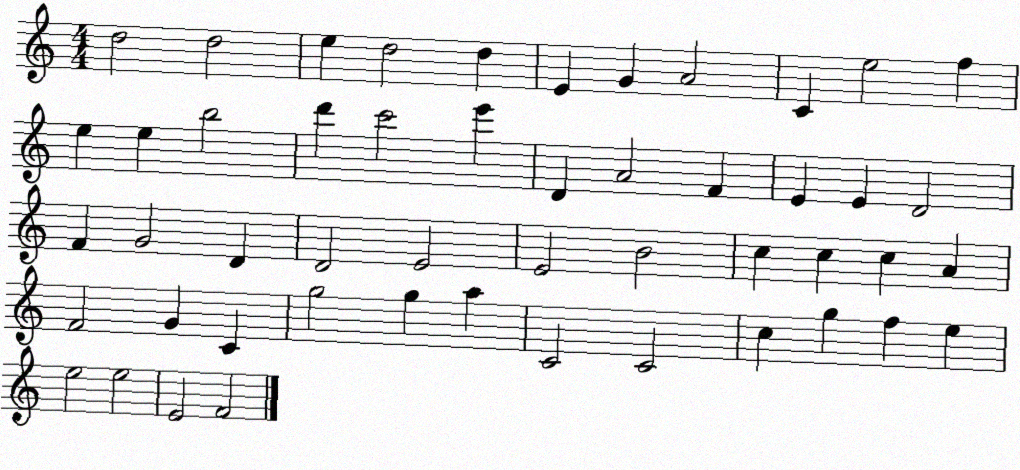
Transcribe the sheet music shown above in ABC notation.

X:1
T:
M:4/4
L:1/8
K:C
d4 d4 | e2 d4 d2 | E2 G2 A4 | C2 e4 f2 |
e2 e2 b4 | d'2 c'4 e'2 | D2 A4 F2 | E2 E2 D4 |
F2 G4 D2 | D4 E4 | E4 B4 | c2 c2 c2 A2 |
F4 G2 C2 | g4 g2 a2 | C4 C4 | c2 g2 f2 e2 |
e4 e4 | E4 F4 |]